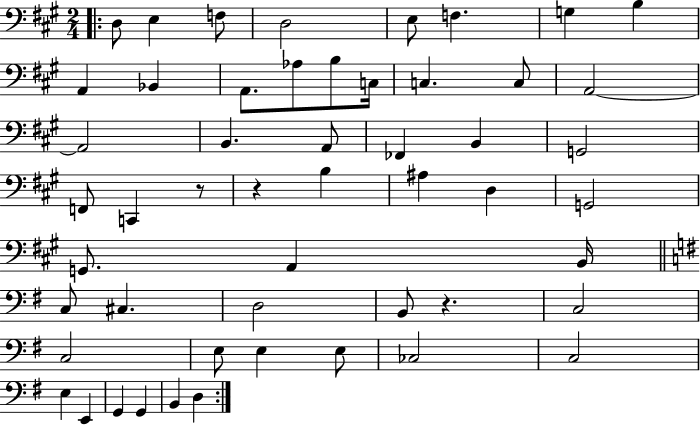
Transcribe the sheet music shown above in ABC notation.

X:1
T:
M:2/4
L:1/8
K:A clef=bass
|: D, E,2 =F, | D,4 | E, =F,3 | =G,2 B,2 |
A,,2 _B,,2 | A,,3/2 _A, B, =C,/2 | =C,3 =C, | A,,4- |
A,,4 | B,,3 A,, | _F,,2 B,,2 | =G,,4 |
=F,, =C,,2 z | z2 B,2 | ^A,2 D,2 | =G,,4 |
=G,,3/2 A,,2 B,,/2 ||
K:G clef=bass
C, ^C,3 | D,4 | B,, z3 | C,4 |
C,4 | E, E,2 E, | _C,4 | C,4 |
E,2 E,,2 | G,,2 G,,2 | B,,2 D,2 :|